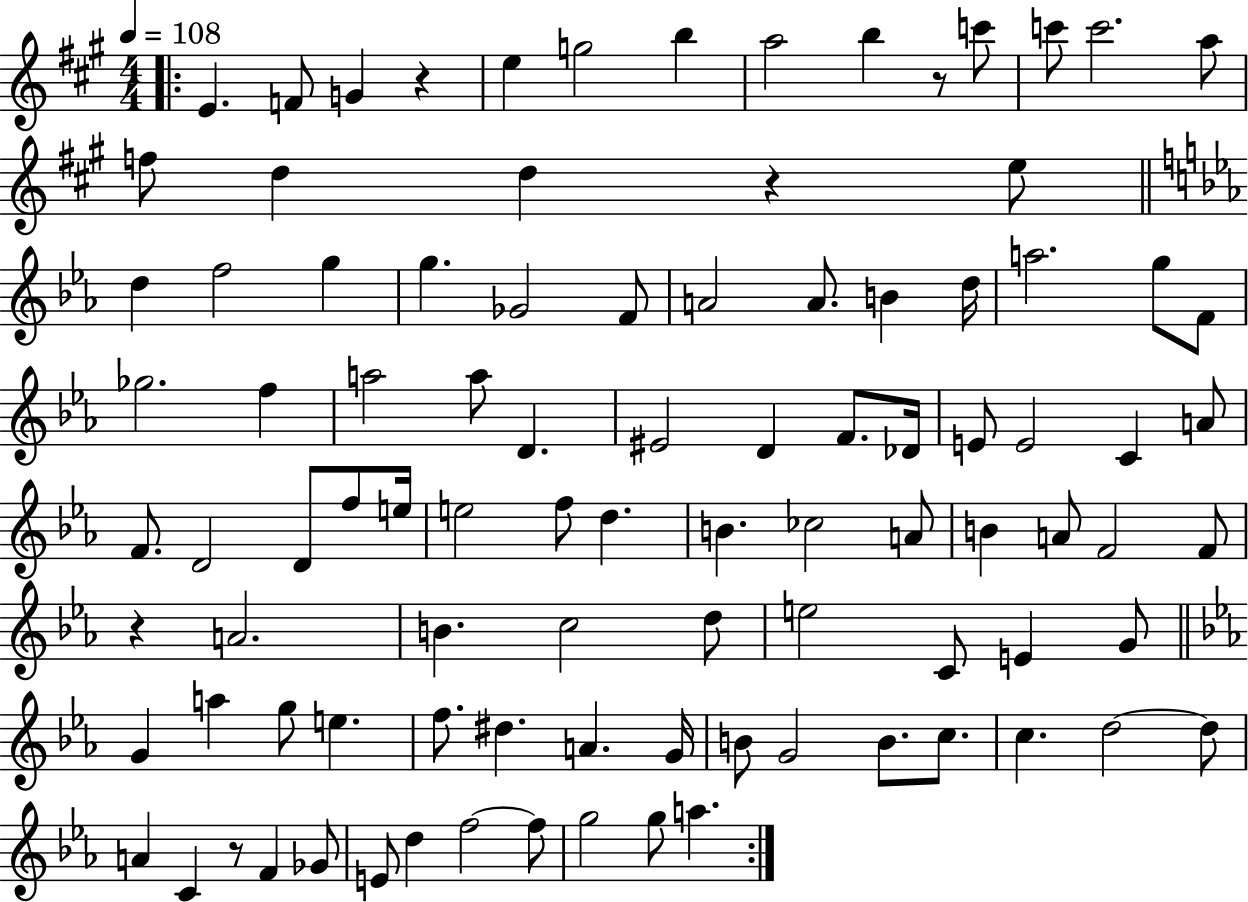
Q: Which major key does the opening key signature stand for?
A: A major